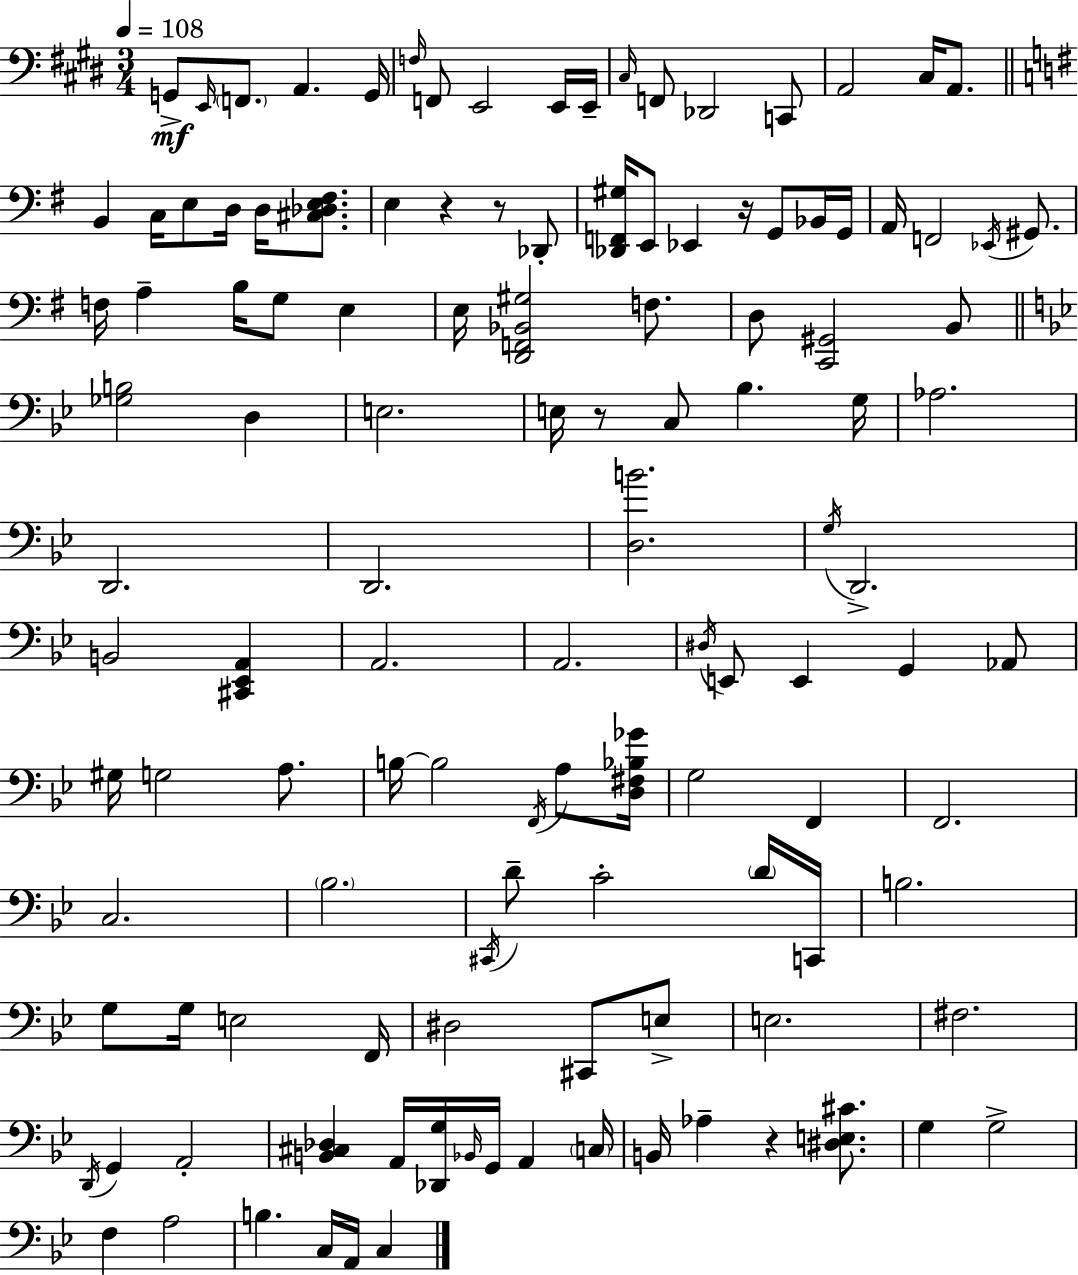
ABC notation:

X:1
T:
M:3/4
L:1/8
Q:1/4=108
K:E clef=bass
!mf!!accent!=G,, {E,,/2} =F,,3/2 A,,3 =G,,/2 | {=F,/2} =F,, E,,4 E,,/2 !tenuto!E,,/2 | {C,/2} =F,, _D,,4 =C,, | A,,4 C,/2 A,,3/2 ||
K:G clef=bass
B,,2 C,/2 E, D,/2 D,/2 [^C,_D,E,F,]3/2 | E,2 z2 z ._D,, | [_D,,=F,,^G,]/2 E,, _E,,2 z/2 =G,, _B,,/2 =G,,/2 | A,,/2 =F,,4 {/_E,,/2} ^G,,3/2 |
=F,/2 !tenuto!A,2 B,/2 G, E,2 | E,/2 [D,,=F,,_B,,^G,]4 =F,3/2 | D, [C,,^G,,]4 B,, ||
K:Bb clef=bass
[_G,=B,]4 D,2 | =E,6 | =E,/2 z C, B,3 G,/2 | _A,6 |
D,,6 | D,,6 | [D,=B]6 | {/G,/2} !accent!D,,6 |
=B,,4 [^C,,E,,A,,]2 | A,,6 | A,,6 | {/^D,/2} =E,, =E,,2 G,,2 _A,, |
^G,/2 =G,4 A,3/2 | =B,/2- =B,4 {/F,,/2} A, [D,^F,_B,_G]/2 | G,4 F,,2 | F,,6 |
C,6 | B,6 | {/^C,,/2} !tenuto!D .=C4 D/2 =C,,/2 | =B,6 |
G, G,/2 =E,4 F,,/2 | ^D,4 ^C,, !accent!=E, | =E,6 | ^F,6 |
{/D,,/2} G,,2 .A,,4 | [=B,,^C,_D,]2 A,,/2 [_D,,G,]/2 {_B,,/2} G,,/2 A,,2 =C,/2 | =B,,/2 !tenuto!_A,2 z2 [^D,=E,^C]3/2 | G,2 !accent!G,4 |
F,2 A,4 | =B,3 C,/2 A,,/2 C,2 |]